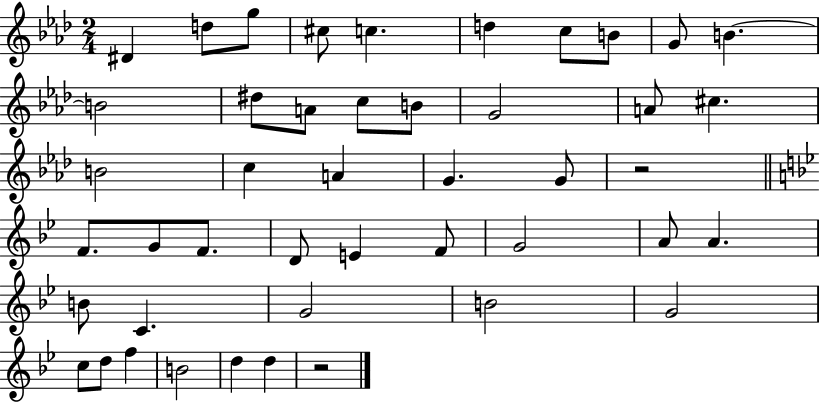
X:1
T:
M:2/4
L:1/8
K:Ab
^D2 =d g | ^c =c3 | =d2 c =B | G =B3- |
=B4 | ^d =A c =B | G4 | =A ^c3 |
=B4 | c2 =A2 | G3 G | z4 ||
K:Bb
F3/2 G F3/2 | D =E2 F | G4 | A A3 |
=B C3 | G4 | =B4 | G4 |
c d f2 | =B4 | d2 d2 | z4 |]